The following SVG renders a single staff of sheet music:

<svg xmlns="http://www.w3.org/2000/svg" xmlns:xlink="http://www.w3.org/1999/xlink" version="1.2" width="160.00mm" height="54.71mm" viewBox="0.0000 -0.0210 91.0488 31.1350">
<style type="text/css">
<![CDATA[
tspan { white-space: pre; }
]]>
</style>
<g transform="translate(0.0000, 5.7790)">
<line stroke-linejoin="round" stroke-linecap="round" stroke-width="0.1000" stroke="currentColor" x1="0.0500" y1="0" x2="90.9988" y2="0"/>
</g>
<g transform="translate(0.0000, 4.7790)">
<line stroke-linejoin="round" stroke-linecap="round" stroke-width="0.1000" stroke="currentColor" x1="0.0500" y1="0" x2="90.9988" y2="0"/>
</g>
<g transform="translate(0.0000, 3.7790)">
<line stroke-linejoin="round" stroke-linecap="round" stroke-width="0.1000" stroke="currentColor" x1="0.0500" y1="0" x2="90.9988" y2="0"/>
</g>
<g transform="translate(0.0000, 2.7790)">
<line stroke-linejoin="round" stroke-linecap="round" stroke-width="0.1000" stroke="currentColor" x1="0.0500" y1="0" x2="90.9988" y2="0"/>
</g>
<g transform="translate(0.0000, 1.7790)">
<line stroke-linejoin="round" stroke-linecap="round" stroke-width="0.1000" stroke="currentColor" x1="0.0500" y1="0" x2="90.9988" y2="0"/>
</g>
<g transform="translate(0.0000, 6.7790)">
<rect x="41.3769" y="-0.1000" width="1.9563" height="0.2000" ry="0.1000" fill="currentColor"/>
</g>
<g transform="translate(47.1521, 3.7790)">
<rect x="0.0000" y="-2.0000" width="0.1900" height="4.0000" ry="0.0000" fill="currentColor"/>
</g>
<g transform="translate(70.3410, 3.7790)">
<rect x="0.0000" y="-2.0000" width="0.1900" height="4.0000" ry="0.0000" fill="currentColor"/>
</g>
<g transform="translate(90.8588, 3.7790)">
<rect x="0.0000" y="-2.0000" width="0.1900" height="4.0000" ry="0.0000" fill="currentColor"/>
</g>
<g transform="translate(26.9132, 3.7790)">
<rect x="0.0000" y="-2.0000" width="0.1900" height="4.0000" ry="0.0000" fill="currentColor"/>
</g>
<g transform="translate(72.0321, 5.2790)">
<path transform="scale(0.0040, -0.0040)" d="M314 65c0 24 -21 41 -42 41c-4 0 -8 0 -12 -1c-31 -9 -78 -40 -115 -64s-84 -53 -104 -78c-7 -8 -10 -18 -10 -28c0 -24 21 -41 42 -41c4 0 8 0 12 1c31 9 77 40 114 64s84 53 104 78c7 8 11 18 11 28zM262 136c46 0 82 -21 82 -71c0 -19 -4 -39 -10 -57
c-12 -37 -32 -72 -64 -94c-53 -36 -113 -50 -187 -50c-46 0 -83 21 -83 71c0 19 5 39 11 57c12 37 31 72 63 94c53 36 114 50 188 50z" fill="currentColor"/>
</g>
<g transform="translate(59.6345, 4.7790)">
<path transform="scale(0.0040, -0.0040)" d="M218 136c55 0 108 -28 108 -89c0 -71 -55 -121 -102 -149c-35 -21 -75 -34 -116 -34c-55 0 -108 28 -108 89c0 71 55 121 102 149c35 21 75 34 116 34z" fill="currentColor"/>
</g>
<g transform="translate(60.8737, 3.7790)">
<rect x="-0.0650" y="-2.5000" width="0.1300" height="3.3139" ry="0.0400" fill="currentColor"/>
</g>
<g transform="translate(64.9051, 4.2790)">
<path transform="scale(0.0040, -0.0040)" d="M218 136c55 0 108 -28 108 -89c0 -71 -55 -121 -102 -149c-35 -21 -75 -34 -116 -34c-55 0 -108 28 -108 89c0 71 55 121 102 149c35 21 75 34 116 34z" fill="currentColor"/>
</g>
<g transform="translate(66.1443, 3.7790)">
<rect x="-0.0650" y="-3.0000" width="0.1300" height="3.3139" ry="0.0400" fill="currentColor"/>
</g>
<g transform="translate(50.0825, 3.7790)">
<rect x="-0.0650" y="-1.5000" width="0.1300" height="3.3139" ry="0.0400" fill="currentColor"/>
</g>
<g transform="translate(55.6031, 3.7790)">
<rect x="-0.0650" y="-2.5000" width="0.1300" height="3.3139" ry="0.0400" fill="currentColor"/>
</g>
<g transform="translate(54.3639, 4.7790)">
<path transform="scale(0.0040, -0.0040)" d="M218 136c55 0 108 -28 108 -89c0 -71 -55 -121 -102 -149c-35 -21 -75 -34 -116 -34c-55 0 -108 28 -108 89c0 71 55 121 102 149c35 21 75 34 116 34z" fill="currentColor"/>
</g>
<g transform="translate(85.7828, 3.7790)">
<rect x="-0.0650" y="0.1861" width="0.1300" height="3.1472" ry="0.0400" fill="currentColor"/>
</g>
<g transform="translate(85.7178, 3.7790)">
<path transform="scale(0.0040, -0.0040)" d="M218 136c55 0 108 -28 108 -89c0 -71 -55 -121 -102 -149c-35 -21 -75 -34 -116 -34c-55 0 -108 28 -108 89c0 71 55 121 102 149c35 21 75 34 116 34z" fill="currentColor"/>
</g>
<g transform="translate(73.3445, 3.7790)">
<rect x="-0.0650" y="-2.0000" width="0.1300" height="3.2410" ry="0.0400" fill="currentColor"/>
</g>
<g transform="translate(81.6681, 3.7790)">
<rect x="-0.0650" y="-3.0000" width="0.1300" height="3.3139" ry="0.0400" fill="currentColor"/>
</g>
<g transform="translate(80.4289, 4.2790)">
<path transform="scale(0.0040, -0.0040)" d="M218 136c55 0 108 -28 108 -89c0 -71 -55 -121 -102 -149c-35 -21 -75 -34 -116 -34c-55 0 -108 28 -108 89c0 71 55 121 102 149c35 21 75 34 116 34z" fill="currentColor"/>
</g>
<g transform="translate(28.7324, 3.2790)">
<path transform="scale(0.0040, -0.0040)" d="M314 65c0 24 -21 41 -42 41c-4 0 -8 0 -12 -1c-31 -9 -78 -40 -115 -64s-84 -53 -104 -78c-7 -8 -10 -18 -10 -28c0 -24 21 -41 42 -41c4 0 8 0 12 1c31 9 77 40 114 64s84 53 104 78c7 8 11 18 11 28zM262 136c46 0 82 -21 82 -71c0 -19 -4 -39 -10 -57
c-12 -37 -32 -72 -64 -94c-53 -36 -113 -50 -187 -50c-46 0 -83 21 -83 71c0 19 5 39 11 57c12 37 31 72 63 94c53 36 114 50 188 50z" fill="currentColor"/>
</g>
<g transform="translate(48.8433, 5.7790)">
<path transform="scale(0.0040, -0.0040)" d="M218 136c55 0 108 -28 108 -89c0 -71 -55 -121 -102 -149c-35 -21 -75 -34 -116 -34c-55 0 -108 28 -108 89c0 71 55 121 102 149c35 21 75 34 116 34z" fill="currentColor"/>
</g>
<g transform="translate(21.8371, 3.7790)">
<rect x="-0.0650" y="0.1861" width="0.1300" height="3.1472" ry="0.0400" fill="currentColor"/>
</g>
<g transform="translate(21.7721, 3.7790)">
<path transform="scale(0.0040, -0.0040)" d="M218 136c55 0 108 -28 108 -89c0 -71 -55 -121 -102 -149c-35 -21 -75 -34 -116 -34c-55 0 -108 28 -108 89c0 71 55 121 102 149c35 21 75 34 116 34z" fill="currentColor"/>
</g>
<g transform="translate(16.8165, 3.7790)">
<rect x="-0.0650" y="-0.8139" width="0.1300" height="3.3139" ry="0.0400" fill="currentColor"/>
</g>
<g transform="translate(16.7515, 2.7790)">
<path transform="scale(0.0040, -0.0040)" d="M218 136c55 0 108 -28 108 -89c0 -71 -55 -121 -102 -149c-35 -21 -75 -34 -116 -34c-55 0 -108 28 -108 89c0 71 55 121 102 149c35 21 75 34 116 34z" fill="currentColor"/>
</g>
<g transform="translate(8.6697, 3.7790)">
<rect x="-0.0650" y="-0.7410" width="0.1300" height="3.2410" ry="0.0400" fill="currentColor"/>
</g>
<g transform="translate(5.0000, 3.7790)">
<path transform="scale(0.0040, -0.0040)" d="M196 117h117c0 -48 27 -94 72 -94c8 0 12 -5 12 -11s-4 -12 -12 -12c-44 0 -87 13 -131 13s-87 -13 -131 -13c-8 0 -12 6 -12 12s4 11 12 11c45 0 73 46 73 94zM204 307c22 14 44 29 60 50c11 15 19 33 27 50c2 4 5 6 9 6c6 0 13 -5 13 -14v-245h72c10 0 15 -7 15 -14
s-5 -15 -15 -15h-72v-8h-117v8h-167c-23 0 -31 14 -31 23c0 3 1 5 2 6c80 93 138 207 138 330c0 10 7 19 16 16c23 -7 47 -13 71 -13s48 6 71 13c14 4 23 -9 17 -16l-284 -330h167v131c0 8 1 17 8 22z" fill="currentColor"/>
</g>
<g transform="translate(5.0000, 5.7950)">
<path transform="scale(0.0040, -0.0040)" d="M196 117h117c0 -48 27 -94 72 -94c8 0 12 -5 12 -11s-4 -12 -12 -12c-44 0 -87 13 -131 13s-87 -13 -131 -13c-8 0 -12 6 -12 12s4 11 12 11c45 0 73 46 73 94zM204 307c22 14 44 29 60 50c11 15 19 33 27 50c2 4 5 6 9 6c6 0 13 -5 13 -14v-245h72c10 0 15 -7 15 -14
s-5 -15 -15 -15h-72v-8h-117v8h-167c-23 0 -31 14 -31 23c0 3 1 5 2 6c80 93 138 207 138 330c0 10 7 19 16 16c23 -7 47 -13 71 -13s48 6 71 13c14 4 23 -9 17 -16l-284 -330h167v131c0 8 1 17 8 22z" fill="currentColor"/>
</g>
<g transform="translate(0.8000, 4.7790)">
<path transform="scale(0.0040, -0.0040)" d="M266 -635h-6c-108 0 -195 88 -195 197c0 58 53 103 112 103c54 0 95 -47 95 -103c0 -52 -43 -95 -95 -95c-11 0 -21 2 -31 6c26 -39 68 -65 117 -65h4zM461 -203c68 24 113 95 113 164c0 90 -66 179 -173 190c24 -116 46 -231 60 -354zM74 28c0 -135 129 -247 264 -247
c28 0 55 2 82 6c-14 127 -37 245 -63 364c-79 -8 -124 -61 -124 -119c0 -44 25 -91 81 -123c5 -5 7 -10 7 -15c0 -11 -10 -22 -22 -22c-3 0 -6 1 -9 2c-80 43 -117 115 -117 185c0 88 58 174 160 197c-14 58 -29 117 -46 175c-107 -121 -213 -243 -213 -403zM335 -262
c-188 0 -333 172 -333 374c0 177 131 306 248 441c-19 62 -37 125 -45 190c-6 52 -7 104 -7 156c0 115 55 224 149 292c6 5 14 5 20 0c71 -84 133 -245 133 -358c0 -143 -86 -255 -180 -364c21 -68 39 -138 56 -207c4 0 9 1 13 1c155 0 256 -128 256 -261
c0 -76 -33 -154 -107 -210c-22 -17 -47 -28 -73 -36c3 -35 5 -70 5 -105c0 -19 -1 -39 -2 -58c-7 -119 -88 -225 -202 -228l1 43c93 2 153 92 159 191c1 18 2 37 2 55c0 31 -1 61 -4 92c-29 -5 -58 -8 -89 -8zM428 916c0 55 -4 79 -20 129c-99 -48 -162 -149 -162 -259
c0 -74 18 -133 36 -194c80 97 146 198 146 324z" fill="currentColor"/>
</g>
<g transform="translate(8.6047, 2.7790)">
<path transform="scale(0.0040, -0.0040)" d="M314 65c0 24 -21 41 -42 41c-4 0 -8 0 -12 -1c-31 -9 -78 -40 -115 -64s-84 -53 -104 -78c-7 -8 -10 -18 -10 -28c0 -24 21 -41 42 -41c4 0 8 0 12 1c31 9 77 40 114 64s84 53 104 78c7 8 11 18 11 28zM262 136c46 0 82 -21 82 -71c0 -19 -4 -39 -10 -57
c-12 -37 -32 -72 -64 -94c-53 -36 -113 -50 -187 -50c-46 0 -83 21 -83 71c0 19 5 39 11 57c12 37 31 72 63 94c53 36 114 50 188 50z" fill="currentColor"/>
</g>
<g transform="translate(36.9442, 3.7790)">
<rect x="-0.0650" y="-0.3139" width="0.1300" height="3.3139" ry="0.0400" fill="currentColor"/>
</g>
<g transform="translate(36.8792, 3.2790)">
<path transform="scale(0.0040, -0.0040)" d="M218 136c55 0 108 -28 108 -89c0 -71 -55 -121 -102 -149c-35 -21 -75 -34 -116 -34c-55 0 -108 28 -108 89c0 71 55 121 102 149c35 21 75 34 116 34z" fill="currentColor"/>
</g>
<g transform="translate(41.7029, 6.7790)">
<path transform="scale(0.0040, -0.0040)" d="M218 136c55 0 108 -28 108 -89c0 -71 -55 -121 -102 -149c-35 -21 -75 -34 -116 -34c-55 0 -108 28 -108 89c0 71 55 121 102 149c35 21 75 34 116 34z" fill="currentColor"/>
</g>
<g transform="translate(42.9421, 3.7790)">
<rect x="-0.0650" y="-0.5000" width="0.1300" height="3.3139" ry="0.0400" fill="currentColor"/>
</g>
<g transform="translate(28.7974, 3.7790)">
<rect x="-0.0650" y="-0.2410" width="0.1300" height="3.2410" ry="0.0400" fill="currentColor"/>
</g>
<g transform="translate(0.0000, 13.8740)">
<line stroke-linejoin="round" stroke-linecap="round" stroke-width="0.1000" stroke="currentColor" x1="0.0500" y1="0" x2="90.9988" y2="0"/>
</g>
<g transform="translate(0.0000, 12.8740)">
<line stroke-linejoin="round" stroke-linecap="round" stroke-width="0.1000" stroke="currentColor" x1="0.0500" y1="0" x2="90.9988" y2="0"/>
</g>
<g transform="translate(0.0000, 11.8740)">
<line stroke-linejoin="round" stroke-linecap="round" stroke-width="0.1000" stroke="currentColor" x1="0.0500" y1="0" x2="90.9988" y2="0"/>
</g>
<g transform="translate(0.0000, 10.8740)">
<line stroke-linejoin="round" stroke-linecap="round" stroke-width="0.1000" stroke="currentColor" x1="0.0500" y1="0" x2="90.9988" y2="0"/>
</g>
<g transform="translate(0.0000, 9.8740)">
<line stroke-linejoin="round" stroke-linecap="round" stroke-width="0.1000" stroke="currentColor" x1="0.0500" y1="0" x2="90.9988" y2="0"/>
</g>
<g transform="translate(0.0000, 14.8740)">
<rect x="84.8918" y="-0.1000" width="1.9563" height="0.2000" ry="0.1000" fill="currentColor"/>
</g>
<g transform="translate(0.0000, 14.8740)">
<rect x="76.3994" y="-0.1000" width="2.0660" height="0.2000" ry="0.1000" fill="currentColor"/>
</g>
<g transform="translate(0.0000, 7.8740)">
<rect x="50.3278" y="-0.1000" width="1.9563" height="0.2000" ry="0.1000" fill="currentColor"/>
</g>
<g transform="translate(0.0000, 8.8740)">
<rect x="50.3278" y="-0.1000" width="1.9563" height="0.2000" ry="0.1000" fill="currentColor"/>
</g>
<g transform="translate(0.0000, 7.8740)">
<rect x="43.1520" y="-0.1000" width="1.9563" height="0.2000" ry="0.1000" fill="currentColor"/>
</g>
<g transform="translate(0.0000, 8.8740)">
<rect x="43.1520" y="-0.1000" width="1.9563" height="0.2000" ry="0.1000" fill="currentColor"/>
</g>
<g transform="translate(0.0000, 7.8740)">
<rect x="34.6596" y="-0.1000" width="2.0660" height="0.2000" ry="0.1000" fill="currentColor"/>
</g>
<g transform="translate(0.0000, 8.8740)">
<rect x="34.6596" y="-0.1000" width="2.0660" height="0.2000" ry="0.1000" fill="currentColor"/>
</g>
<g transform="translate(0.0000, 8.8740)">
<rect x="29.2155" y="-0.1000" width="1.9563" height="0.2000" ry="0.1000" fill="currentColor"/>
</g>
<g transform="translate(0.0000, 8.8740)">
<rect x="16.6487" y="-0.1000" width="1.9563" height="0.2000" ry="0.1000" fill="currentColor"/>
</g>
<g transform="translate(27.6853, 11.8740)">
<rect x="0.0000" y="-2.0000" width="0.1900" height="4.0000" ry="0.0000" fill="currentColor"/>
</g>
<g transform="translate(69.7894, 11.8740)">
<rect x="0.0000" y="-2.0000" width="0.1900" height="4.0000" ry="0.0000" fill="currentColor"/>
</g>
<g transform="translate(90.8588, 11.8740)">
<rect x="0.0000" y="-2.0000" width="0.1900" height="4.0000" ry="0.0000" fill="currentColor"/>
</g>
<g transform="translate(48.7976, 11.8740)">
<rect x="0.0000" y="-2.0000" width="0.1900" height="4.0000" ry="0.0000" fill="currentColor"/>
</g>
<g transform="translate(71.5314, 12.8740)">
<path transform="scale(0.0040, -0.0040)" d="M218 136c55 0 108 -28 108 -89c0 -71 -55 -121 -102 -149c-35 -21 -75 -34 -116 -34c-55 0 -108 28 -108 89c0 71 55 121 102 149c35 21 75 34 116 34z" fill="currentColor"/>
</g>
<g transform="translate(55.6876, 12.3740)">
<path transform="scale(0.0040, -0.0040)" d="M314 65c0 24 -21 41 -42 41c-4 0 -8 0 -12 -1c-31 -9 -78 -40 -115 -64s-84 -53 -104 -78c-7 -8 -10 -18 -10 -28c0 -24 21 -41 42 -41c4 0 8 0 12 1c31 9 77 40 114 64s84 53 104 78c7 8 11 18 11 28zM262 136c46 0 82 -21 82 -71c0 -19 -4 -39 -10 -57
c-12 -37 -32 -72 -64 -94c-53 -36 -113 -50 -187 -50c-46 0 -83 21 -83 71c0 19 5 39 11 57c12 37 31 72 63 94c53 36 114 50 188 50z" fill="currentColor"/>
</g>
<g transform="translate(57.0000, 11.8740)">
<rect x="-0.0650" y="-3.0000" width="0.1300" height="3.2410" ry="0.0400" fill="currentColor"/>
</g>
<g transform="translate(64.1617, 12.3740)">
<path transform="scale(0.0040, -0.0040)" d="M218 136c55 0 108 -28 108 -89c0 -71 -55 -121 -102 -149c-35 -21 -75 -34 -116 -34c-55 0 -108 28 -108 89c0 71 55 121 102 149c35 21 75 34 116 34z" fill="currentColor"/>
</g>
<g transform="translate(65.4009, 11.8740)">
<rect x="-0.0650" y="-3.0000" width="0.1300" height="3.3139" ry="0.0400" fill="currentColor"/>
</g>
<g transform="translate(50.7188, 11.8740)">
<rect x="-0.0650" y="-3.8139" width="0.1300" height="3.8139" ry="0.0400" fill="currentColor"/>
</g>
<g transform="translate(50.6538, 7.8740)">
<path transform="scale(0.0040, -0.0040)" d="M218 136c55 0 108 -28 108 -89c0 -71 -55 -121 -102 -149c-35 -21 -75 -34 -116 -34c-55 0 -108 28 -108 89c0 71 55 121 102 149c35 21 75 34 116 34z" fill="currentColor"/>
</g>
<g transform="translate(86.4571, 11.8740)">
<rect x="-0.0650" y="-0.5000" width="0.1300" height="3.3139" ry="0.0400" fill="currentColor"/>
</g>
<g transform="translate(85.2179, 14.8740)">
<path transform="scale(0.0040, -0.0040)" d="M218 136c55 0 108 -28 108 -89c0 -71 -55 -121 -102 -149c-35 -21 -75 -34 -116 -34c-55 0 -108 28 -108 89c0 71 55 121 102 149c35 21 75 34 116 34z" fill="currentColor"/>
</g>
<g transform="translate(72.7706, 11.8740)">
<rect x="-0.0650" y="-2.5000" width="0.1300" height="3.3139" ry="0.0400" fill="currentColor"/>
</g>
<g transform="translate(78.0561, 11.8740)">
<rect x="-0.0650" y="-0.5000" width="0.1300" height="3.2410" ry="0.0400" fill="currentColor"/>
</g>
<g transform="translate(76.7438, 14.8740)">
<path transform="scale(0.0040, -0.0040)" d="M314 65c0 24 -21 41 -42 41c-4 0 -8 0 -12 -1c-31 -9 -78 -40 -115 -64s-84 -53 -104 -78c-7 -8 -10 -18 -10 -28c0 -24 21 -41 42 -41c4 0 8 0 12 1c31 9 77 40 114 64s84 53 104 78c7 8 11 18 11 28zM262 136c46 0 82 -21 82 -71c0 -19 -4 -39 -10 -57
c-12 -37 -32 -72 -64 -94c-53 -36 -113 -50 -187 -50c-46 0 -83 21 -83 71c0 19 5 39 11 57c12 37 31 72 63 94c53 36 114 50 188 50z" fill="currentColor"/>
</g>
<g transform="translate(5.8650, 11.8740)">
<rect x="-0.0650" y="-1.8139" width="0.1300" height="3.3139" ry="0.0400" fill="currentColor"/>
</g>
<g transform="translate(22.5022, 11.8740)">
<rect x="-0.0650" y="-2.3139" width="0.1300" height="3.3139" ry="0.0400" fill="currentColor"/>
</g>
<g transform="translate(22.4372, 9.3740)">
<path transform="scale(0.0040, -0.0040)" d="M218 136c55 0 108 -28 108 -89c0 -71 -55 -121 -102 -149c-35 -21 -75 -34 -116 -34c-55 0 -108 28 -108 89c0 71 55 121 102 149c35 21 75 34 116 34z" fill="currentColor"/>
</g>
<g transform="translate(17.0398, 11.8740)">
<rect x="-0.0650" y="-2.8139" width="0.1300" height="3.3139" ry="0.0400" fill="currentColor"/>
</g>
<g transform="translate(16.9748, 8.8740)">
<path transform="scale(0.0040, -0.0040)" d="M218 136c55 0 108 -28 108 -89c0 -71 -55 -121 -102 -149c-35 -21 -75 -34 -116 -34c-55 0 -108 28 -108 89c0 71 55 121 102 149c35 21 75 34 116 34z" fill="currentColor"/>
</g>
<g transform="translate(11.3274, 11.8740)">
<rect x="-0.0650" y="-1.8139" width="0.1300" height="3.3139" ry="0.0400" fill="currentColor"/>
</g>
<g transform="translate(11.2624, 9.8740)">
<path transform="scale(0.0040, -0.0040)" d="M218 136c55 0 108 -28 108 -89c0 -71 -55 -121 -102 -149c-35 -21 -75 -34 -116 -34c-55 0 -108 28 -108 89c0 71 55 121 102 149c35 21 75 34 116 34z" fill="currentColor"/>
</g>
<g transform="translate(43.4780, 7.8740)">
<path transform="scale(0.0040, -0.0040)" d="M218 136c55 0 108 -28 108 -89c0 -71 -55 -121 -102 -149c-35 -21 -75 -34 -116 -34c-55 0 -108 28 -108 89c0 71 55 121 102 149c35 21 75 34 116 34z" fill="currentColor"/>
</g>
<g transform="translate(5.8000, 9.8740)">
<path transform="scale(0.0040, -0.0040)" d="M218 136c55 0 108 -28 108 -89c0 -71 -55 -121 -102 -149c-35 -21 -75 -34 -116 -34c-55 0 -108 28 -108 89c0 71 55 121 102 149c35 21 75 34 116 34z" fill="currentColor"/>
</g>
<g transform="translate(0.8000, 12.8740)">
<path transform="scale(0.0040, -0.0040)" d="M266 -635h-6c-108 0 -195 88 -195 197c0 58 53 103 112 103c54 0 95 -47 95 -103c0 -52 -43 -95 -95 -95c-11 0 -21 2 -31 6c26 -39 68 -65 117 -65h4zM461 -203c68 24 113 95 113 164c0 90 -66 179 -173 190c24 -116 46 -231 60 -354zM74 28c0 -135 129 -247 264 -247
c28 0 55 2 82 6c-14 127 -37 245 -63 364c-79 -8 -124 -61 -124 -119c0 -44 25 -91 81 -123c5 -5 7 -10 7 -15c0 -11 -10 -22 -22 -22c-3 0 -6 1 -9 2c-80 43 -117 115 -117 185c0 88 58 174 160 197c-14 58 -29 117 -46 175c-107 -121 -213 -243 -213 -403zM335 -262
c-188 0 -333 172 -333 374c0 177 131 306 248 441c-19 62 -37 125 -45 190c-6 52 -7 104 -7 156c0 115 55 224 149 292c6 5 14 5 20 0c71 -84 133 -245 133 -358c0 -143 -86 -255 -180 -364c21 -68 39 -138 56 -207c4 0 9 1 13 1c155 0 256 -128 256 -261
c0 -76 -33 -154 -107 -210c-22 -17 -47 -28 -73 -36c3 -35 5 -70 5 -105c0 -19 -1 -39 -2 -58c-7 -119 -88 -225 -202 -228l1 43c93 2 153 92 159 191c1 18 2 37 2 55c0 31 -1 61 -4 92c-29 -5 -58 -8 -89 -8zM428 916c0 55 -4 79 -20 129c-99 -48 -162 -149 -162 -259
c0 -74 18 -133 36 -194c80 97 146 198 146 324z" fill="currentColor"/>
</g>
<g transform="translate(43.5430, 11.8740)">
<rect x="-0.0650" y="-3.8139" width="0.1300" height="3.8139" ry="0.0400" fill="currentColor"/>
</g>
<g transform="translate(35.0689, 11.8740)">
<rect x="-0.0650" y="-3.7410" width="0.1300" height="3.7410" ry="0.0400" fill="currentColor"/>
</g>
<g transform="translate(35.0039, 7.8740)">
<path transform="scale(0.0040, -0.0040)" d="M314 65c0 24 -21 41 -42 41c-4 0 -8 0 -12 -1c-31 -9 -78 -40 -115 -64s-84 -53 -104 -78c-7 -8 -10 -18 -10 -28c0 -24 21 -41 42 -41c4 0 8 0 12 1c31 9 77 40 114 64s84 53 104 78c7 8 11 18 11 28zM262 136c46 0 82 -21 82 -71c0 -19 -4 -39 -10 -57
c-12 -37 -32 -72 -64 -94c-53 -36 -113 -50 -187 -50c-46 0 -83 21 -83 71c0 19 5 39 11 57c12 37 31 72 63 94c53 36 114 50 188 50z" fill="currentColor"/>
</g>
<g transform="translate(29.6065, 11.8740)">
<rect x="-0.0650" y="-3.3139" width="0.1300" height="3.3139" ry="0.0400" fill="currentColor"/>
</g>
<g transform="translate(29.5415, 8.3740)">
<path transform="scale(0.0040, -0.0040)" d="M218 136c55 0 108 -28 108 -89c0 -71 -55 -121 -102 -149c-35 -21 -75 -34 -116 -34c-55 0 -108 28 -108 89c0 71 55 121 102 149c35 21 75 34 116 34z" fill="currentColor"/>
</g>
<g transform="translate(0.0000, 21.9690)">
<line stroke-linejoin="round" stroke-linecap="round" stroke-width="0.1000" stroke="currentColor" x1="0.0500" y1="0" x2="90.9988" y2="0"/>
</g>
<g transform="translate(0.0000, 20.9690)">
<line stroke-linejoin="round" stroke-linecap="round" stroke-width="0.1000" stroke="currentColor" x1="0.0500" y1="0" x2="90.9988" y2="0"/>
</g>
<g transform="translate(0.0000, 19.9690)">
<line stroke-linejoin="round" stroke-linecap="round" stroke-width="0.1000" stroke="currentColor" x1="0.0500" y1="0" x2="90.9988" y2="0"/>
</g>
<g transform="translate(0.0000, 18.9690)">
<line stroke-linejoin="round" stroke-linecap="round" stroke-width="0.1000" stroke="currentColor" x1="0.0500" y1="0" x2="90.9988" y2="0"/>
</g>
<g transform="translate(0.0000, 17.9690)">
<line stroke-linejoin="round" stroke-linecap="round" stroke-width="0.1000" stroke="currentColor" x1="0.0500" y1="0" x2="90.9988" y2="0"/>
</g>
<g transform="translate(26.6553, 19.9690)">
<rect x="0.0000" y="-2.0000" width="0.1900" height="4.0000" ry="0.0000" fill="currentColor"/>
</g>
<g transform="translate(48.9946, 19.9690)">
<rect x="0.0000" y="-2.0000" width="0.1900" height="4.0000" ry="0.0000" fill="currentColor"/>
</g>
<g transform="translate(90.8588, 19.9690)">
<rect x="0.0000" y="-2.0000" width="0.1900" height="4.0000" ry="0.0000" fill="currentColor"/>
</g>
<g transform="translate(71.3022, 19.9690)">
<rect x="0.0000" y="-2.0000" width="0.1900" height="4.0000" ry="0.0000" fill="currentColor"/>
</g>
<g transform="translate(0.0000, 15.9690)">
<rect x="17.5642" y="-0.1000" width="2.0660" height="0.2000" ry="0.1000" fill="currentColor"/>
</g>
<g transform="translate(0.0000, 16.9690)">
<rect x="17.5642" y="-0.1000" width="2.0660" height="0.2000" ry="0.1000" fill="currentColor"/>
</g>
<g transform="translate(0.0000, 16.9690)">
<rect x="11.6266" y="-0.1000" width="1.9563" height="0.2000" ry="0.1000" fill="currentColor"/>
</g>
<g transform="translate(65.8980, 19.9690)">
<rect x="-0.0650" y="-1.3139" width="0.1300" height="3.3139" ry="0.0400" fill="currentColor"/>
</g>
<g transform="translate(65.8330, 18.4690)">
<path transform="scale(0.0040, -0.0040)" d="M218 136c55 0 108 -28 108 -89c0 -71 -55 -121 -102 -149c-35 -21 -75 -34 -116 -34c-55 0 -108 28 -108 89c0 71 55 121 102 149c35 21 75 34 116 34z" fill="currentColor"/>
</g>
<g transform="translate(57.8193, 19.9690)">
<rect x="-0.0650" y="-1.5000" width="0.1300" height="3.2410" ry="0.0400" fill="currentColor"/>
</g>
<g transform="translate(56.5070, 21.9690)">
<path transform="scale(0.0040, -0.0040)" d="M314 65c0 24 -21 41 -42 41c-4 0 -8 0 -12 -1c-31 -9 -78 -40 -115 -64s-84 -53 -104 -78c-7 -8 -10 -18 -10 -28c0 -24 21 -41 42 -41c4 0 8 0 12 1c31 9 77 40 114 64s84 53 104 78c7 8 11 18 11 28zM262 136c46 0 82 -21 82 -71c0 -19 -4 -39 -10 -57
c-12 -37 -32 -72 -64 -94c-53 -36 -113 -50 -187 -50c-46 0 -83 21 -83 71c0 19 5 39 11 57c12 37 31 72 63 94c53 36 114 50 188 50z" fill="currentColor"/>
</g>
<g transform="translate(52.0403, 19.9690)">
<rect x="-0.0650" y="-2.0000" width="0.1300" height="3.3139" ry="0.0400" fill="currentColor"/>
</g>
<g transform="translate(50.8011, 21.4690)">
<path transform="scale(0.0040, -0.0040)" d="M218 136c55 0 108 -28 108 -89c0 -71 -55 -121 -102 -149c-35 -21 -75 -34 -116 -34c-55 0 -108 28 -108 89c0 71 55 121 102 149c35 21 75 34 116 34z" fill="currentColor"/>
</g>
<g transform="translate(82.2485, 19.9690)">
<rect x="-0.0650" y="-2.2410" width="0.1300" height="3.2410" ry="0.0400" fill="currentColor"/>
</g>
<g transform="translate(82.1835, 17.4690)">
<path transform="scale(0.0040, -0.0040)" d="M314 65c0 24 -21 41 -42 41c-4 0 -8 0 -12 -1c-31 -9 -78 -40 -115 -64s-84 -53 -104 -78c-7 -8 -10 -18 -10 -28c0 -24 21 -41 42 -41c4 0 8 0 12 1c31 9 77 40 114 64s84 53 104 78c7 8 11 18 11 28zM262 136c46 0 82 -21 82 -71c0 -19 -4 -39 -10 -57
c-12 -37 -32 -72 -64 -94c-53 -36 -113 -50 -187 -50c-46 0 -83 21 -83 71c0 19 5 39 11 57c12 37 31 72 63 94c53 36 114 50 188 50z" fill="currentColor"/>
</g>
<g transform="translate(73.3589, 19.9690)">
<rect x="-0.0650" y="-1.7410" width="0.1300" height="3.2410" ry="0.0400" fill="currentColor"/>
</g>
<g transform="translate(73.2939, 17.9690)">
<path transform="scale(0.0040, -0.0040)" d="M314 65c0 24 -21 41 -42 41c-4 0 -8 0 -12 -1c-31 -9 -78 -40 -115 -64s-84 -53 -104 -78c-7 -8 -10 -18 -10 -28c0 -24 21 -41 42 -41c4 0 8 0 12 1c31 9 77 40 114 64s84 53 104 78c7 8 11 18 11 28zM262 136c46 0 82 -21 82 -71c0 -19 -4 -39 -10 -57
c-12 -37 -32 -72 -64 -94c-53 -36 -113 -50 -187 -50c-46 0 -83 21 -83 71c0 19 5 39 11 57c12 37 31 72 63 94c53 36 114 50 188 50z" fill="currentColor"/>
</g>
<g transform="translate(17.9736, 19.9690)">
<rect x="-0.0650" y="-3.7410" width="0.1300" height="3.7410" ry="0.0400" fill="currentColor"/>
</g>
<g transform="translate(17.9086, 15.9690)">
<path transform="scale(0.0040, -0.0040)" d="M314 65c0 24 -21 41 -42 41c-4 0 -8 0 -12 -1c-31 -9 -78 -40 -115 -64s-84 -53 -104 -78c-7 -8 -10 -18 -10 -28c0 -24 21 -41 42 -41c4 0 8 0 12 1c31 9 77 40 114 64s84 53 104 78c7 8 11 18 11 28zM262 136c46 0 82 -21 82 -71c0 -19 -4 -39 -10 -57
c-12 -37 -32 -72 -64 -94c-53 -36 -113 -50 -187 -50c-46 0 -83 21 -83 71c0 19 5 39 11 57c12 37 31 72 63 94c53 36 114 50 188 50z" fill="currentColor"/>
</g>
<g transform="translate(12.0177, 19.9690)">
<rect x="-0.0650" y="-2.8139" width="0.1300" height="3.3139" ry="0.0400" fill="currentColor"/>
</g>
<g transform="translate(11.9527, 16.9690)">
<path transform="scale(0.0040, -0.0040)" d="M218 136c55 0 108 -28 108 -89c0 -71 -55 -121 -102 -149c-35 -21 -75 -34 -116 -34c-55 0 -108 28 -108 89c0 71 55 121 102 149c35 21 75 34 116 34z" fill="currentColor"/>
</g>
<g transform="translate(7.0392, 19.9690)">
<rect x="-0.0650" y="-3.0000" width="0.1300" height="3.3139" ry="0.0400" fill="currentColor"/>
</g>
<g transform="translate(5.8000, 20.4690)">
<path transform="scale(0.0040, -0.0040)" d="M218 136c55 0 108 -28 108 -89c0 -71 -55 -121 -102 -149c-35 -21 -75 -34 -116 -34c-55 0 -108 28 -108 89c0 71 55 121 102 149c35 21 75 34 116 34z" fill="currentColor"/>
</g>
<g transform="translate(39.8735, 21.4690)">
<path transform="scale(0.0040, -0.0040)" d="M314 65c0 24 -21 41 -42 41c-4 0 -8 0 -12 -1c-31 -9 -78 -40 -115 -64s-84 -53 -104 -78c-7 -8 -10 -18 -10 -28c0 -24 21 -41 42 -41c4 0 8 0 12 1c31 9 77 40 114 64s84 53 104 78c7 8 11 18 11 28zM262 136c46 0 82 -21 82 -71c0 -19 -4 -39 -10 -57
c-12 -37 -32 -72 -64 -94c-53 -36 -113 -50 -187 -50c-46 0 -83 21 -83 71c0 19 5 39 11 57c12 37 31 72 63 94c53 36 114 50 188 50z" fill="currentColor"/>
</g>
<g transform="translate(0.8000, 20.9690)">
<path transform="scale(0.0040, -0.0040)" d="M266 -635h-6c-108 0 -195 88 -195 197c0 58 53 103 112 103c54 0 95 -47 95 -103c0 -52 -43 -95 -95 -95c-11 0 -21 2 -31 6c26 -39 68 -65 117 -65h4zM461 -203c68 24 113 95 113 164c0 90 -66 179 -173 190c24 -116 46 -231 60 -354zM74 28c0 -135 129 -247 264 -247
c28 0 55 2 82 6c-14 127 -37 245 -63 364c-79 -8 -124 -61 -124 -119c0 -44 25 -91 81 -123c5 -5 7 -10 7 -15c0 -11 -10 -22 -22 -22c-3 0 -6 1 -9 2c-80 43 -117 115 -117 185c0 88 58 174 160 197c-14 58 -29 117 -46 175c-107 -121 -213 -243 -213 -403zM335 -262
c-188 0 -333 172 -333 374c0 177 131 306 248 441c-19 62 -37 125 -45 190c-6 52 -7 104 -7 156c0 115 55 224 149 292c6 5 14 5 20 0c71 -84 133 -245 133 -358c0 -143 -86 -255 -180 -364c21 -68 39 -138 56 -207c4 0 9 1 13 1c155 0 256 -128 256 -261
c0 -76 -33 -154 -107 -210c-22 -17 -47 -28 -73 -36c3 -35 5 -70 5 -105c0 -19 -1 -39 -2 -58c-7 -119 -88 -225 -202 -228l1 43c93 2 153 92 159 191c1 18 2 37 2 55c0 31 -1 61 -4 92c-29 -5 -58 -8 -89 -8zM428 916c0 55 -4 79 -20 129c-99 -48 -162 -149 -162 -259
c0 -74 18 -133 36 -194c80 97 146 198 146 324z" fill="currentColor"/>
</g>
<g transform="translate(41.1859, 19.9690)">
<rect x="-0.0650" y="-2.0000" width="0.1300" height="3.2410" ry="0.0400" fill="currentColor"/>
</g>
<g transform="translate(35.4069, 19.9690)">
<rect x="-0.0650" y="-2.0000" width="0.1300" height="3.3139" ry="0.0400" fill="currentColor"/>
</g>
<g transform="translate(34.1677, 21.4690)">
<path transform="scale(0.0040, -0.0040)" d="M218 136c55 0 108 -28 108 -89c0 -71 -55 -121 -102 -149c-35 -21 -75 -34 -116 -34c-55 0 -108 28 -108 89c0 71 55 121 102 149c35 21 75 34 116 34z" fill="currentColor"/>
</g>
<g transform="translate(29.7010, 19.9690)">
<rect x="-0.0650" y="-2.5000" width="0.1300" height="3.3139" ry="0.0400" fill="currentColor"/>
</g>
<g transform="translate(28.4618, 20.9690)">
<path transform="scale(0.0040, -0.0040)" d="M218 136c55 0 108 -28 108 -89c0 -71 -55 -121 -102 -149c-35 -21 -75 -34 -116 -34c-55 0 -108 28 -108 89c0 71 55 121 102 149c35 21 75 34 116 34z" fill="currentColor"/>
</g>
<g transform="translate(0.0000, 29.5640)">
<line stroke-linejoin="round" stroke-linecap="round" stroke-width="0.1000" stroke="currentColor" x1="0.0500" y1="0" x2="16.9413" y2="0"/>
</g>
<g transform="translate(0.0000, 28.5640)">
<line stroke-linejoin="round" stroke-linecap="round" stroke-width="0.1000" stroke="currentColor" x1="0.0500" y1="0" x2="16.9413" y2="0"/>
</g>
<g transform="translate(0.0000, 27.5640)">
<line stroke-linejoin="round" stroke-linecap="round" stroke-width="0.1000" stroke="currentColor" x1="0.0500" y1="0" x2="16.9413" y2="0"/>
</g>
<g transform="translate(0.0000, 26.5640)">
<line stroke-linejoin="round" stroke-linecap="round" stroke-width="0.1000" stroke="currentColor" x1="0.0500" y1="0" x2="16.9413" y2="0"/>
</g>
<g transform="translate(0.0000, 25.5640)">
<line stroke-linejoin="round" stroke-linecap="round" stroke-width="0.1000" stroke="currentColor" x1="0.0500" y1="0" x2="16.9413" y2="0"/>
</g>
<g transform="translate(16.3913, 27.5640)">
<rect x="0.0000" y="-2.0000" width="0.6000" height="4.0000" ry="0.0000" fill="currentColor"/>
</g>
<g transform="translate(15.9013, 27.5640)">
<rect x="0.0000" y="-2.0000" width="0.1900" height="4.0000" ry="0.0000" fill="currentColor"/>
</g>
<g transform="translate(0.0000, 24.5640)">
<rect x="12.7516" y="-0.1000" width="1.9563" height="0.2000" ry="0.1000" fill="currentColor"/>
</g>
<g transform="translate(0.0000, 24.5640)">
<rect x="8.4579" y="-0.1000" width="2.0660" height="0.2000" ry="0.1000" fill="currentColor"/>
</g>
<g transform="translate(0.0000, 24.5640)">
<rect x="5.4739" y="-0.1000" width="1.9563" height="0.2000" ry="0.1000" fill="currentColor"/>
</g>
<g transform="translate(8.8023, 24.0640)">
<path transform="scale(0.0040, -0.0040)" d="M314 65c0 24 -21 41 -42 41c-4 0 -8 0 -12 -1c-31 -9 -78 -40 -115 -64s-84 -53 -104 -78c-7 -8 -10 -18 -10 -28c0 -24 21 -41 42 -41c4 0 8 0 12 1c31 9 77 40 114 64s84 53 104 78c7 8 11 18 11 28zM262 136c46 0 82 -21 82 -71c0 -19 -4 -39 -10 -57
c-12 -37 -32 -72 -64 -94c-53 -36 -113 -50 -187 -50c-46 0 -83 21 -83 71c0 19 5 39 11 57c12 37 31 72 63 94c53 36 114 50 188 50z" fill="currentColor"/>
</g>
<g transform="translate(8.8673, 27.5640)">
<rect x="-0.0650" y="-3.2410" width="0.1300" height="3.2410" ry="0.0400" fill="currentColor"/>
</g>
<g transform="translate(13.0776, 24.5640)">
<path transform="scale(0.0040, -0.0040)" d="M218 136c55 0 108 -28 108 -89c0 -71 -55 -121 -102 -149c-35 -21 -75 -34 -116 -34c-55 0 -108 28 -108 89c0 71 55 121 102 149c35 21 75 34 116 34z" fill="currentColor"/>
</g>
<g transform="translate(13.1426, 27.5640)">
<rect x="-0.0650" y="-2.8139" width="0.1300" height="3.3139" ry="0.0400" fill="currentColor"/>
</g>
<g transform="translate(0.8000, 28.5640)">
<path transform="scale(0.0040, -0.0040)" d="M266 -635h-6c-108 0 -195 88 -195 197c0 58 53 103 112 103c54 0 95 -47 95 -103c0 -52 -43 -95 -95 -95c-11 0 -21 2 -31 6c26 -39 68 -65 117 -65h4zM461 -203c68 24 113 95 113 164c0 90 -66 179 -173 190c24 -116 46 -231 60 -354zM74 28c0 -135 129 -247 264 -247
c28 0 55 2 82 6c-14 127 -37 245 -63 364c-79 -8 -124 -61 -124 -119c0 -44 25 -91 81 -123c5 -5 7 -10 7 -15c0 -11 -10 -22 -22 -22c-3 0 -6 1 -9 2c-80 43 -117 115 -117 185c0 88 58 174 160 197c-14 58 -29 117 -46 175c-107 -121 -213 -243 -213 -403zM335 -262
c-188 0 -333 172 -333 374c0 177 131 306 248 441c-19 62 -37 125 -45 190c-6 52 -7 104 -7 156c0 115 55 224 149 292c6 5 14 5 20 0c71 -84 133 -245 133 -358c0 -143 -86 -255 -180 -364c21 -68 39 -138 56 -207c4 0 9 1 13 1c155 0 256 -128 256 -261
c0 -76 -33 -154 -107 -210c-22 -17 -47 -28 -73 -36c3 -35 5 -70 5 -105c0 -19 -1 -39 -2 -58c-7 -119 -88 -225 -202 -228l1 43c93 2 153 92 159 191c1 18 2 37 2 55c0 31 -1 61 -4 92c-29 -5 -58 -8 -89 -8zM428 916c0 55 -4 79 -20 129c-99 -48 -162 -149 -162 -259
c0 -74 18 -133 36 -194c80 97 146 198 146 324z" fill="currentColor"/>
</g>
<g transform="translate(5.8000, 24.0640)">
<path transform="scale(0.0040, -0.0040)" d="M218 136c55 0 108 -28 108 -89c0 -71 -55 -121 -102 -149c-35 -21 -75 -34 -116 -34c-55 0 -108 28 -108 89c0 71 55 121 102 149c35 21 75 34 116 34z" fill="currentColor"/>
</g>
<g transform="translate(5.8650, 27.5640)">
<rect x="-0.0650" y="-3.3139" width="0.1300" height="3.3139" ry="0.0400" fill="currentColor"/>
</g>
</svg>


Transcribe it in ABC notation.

X:1
T:
M:4/4
L:1/8
K:C
d4 d2 B2 | c4 c2 C2 | E2 G2 G2 A2 | F4 A2 B2 |
f2 f2 a2 g2 | b2 c'4 c'2 | c'2 A4 A2 | G2 C4 C2 |
A2 a2 c'4 | G2 F2 F4 | F2 E4 e2 | f4 g4 |
b2 b4 a2 |]